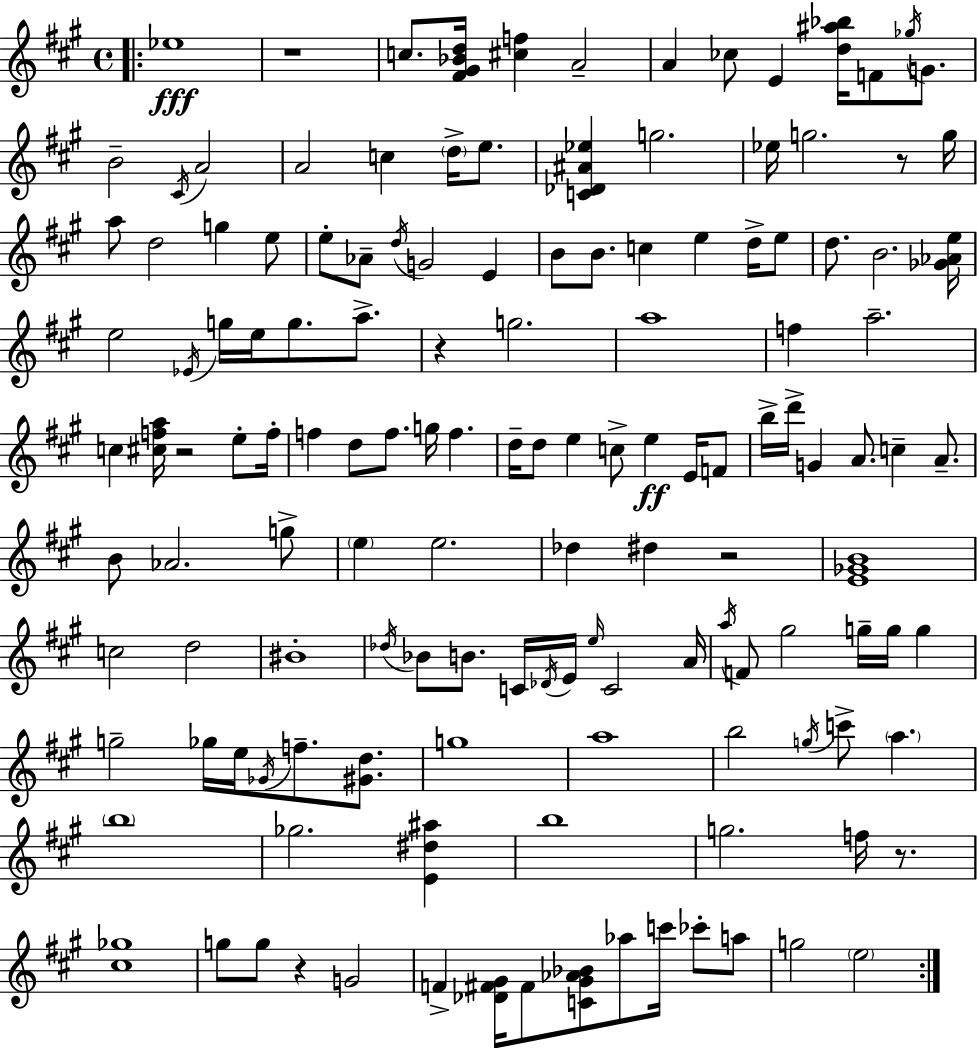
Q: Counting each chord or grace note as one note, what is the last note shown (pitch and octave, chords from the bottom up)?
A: E5